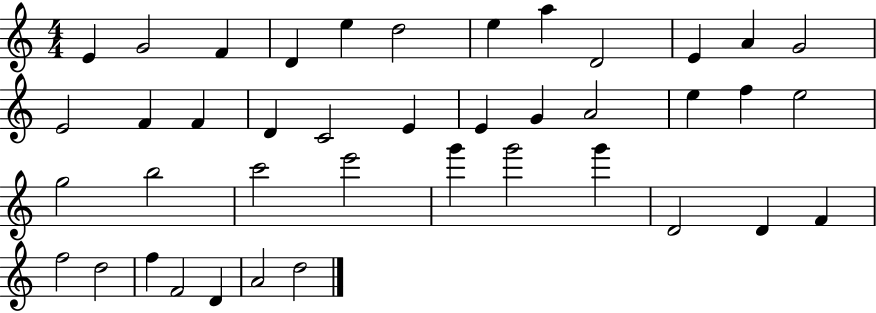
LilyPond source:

{
  \clef treble
  \numericTimeSignature
  \time 4/4
  \key c \major
  e'4 g'2 f'4 | d'4 e''4 d''2 | e''4 a''4 d'2 | e'4 a'4 g'2 | \break e'2 f'4 f'4 | d'4 c'2 e'4 | e'4 g'4 a'2 | e''4 f''4 e''2 | \break g''2 b''2 | c'''2 e'''2 | g'''4 g'''2 g'''4 | d'2 d'4 f'4 | \break f''2 d''2 | f''4 f'2 d'4 | a'2 d''2 | \bar "|."
}